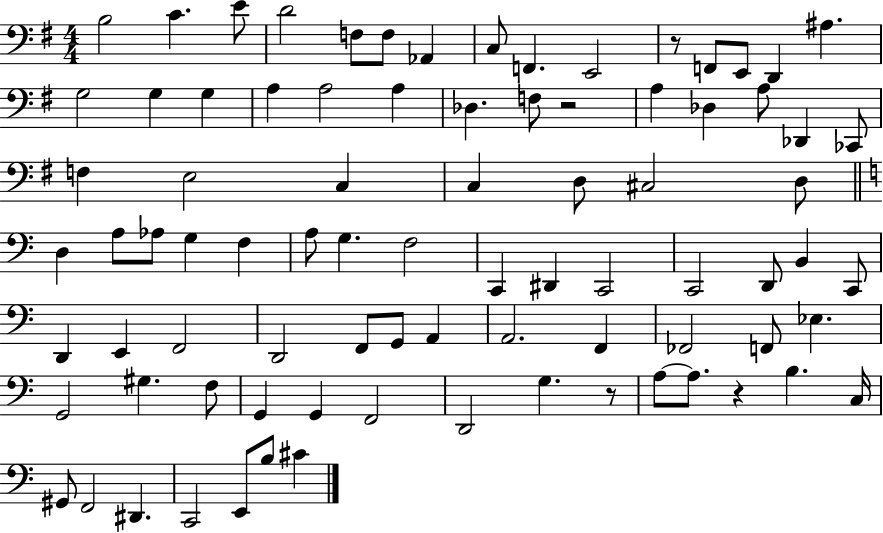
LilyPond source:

{
  \clef bass
  \numericTimeSignature
  \time 4/4
  \key g \major
  b2 c'4. e'8 | d'2 f8 f8 aes,4 | c8 f,4. e,2 | r8 f,8 e,8 d,4 ais4. | \break g2 g4 g4 | a4 a2 a4 | des4. f8 r2 | a4 des4 a8 des,4 ces,8 | \break f4 e2 c4 | c4 d8 cis2 d8 | \bar "||" \break \key a \minor d4 a8 aes8 g4 f4 | a8 g4. f2 | c,4 dis,4 c,2 | c,2 d,8 b,4 c,8 | \break d,4 e,4 f,2 | d,2 f,8 g,8 a,4 | a,2. f,4 | fes,2 f,8 ees4. | \break g,2 gis4. f8 | g,4 g,4 f,2 | d,2 g4. r8 | a8~ a8. r4 b4. c16 | \break gis,8 f,2 dis,4. | c,2 e,8 b8 cis'4 | \bar "|."
}